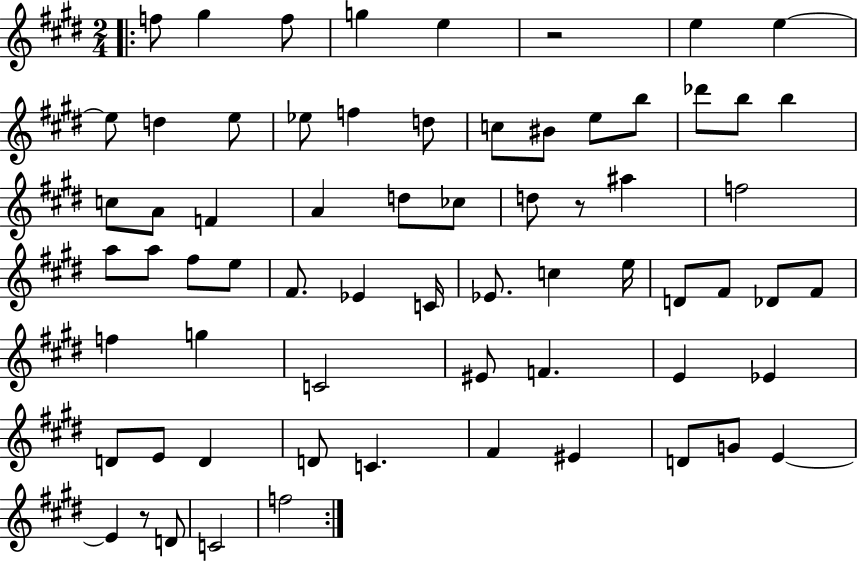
X:1
T:
M:2/4
L:1/8
K:E
|: =f g2 =f | =g2 e2 | z4 | e2 e2- |
e =d2 e | _e =f2 =d | =c ^B e =b | _d' b b2 |
=c A =F2 | A2 =d _c | =d z ^a2 | =f4 |
a a f e | F3/2 _E2 =C/2 | _E3/2 =c2 =e/2 | =D F _D F |
=f2 =g2 | =C4 | ^E =F3 | E2 _E2 |
=D E =D2 | =D =C3 | F2 ^E2 | =D =G E2- |
E2 z =D | =C4 | =f4 :|